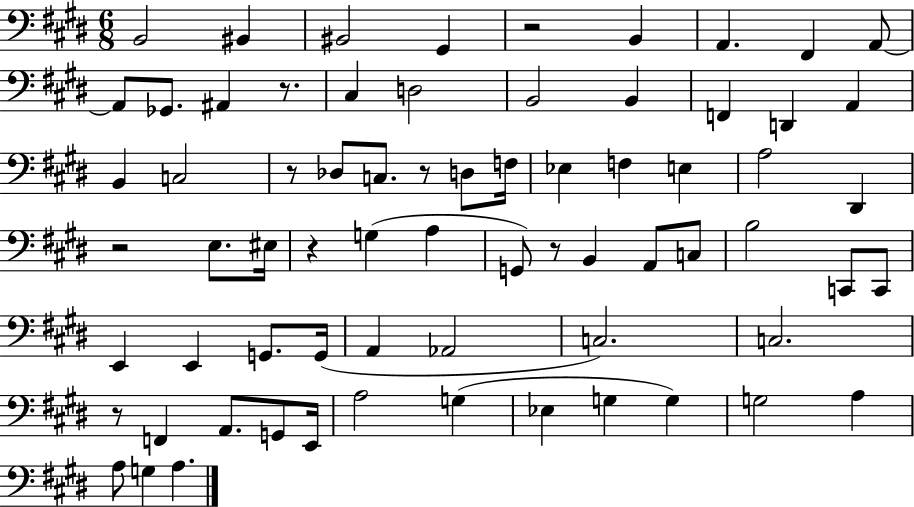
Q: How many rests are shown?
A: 8